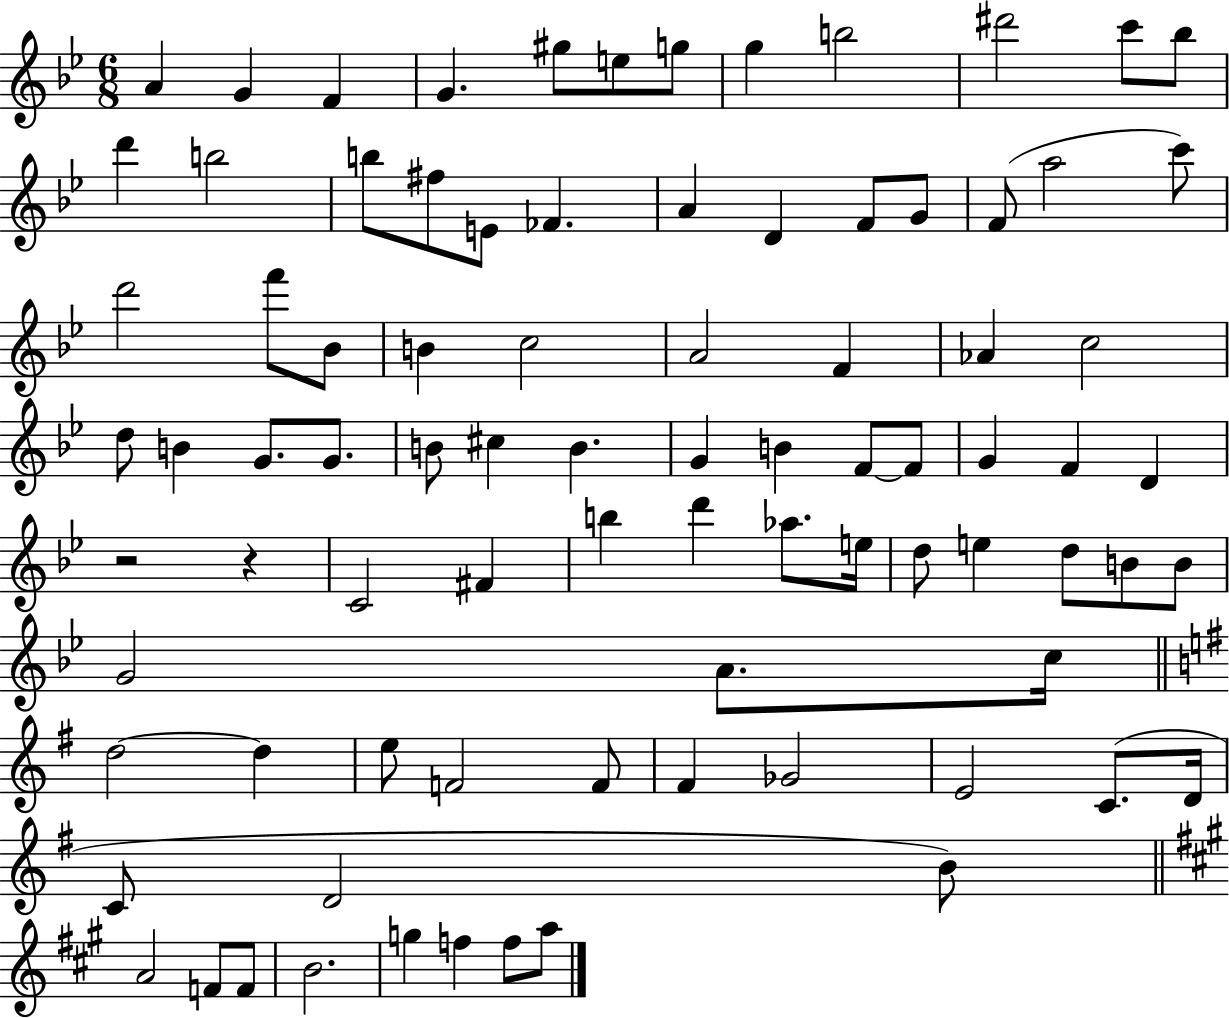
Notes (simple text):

A4/q G4/q F4/q G4/q. G#5/e E5/e G5/e G5/q B5/h D#6/h C6/e Bb5/e D6/q B5/h B5/e F#5/e E4/e Fb4/q. A4/q D4/q F4/e G4/e F4/e A5/h C6/e D6/h F6/e Bb4/e B4/q C5/h A4/h F4/q Ab4/q C5/h D5/e B4/q G4/e. G4/e. B4/e C#5/q B4/q. G4/q B4/q F4/e F4/e G4/q F4/q D4/q R/h R/q C4/h F#4/q B5/q D6/q Ab5/e. E5/s D5/e E5/q D5/e B4/e B4/e G4/h A4/e. C5/s D5/h D5/q E5/e F4/h F4/e F#4/q Gb4/h E4/h C4/e. D4/s C4/e D4/h B4/e A4/h F4/e F4/e B4/h. G5/q F5/q F5/e A5/e